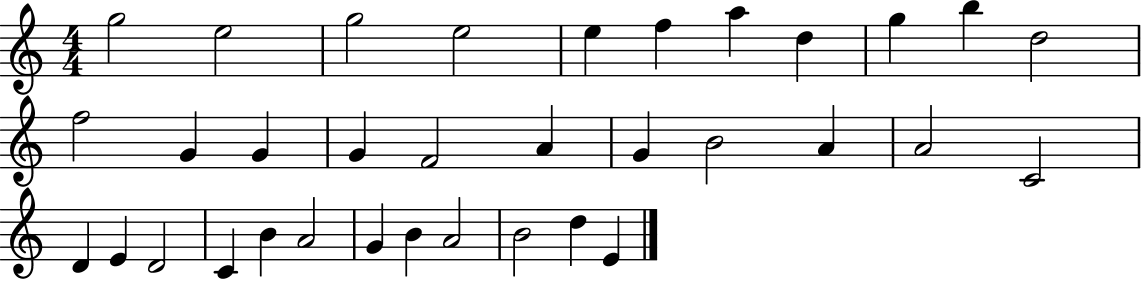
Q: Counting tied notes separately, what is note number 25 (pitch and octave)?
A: D4